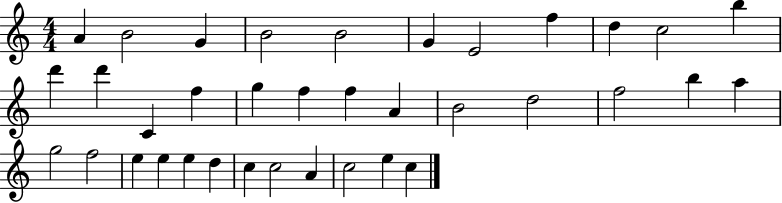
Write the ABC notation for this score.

X:1
T:
M:4/4
L:1/8
K:C
A2 B4 G2 | B4 B4 | G2 E4 f2 | d2 c4 b2 |
d'2 d'2 C2 f2 | g2 f2 f2 A2 | B4 d4 | f4 b2 a2 |
g4 f4 | e2 e2 e2 d2 | c2 c4 A2 | c4 e2 c2 |]